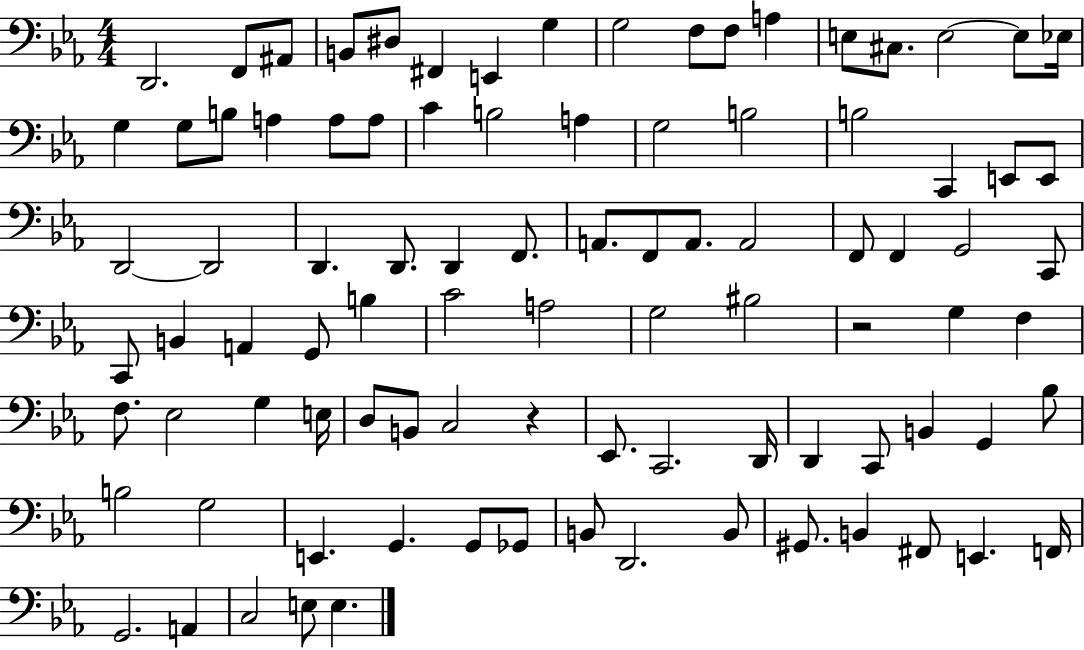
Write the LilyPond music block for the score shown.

{
  \clef bass
  \numericTimeSignature
  \time 4/4
  \key ees \major
  d,2. f,8 ais,8 | b,8 dis8 fis,4 e,4 g4 | g2 f8 f8 a4 | e8 cis8. e2~ e8 ees16 | \break g4 g8 b8 a4 a8 a8 | c'4 b2 a4 | g2 b2 | b2 c,4 e,8 e,8 | \break d,2~ d,2 | d,4. d,8. d,4 f,8. | a,8. f,8 a,8. a,2 | f,8 f,4 g,2 c,8 | \break c,8 b,4 a,4 g,8 b4 | c'2 a2 | g2 bis2 | r2 g4 f4 | \break f8. ees2 g4 e16 | d8 b,8 c2 r4 | ees,8. c,2. d,16 | d,4 c,8 b,4 g,4 bes8 | \break b2 g2 | e,4. g,4. g,8 ges,8 | b,8 d,2. b,8 | gis,8. b,4 fis,8 e,4. f,16 | \break g,2. a,4 | c2 e8 e4. | \bar "|."
}